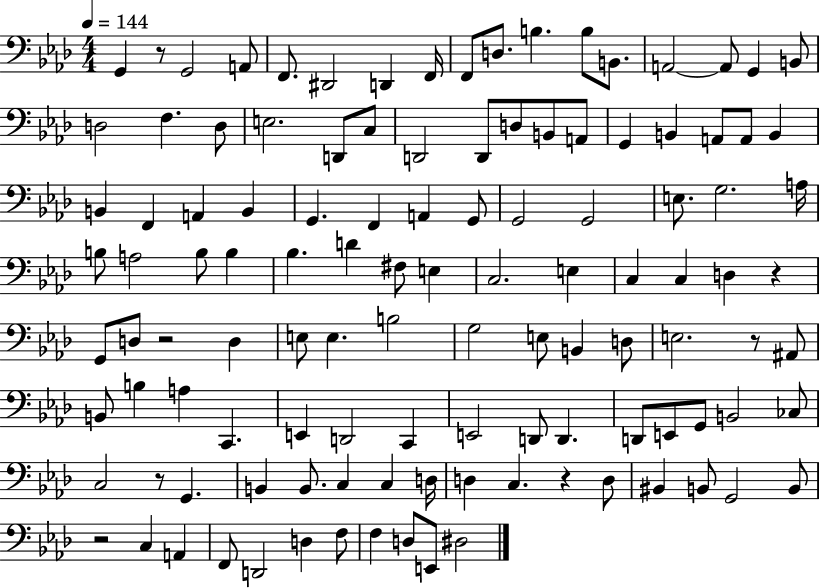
{
  \clef bass
  \numericTimeSignature
  \time 4/4
  \key aes \major
  \tempo 4 = 144
  g,4 r8 g,2 a,8 | f,8. dis,2 d,4 f,16 | f,8 d8. b4. b8 b,8. | a,2~ a,8 g,4 b,8 | \break d2 f4. d8 | e2. d,8 c8 | d,2 d,8 d8 b,8 a,8 | g,4 b,4 a,8 a,8 b,4 | \break b,4 f,4 a,4 b,4 | g,4. f,4 a,4 g,8 | g,2 g,2 | e8. g2. a16 | \break b8 a2 b8 b4 | bes4. d'4 fis8 e4 | c2. e4 | c4 c4 d4 r4 | \break g,8 d8 r2 d4 | e8 e4. b2 | g2 e8 b,4 d8 | e2. r8 ais,8 | \break b,8 b4 a4 c,4. | e,4 d,2 c,4 | e,2 d,8 d,4. | d,8 e,8 g,8 b,2 ces8 | \break c2 r8 g,4. | b,4 b,8. c4 c4 d16 | d4 c4. r4 d8 | bis,4 b,8 g,2 b,8 | \break r2 c4 a,4 | f,8 d,2 d4 f8 | f4 d8 e,8 dis2 | \bar "|."
}